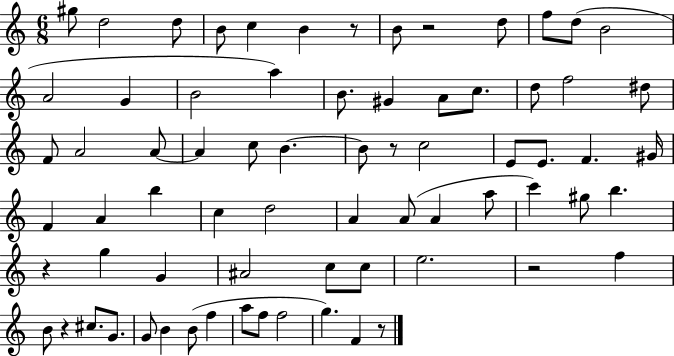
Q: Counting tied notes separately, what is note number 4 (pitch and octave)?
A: B4